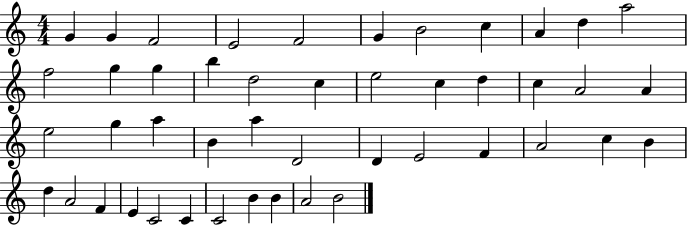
X:1
T:
M:4/4
L:1/8
K:C
G2 G2 F4 | E4 F4 | G2 B4 c2 | A2 d2 a4 |
f4 g2 g2 | b2 d4 c2 | e4 c2 d2 | c2 A4 A2 |
e4 g2 a2 | B2 a2 D4 | D2 E4 F2 | A4 c2 B2 |
d2 A4 F2 | E2 C4 C2 | C4 B2 B2 | A4 B4 |]